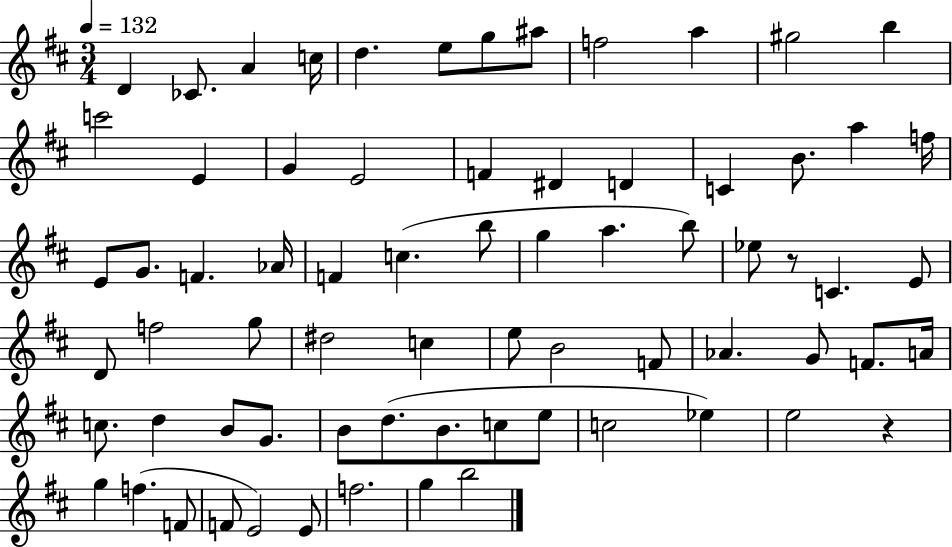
{
  \clef treble
  \numericTimeSignature
  \time 3/4
  \key d \major
  \tempo 4 = 132
  d'4 ces'8. a'4 c''16 | d''4. e''8 g''8 ais''8 | f''2 a''4 | gis''2 b''4 | \break c'''2 e'4 | g'4 e'2 | f'4 dis'4 d'4 | c'4 b'8. a''4 f''16 | \break e'8 g'8. f'4. aes'16 | f'4 c''4.( b''8 | g''4 a''4. b''8) | ees''8 r8 c'4. e'8 | \break d'8 f''2 g''8 | dis''2 c''4 | e''8 b'2 f'8 | aes'4. g'8 f'8. a'16 | \break c''8. d''4 b'8 g'8. | b'8 d''8.( b'8. c''8 e''8 | c''2 ees''4) | e''2 r4 | \break g''4 f''4.( f'8 | f'8 e'2) e'8 | f''2. | g''4 b''2 | \break \bar "|."
}